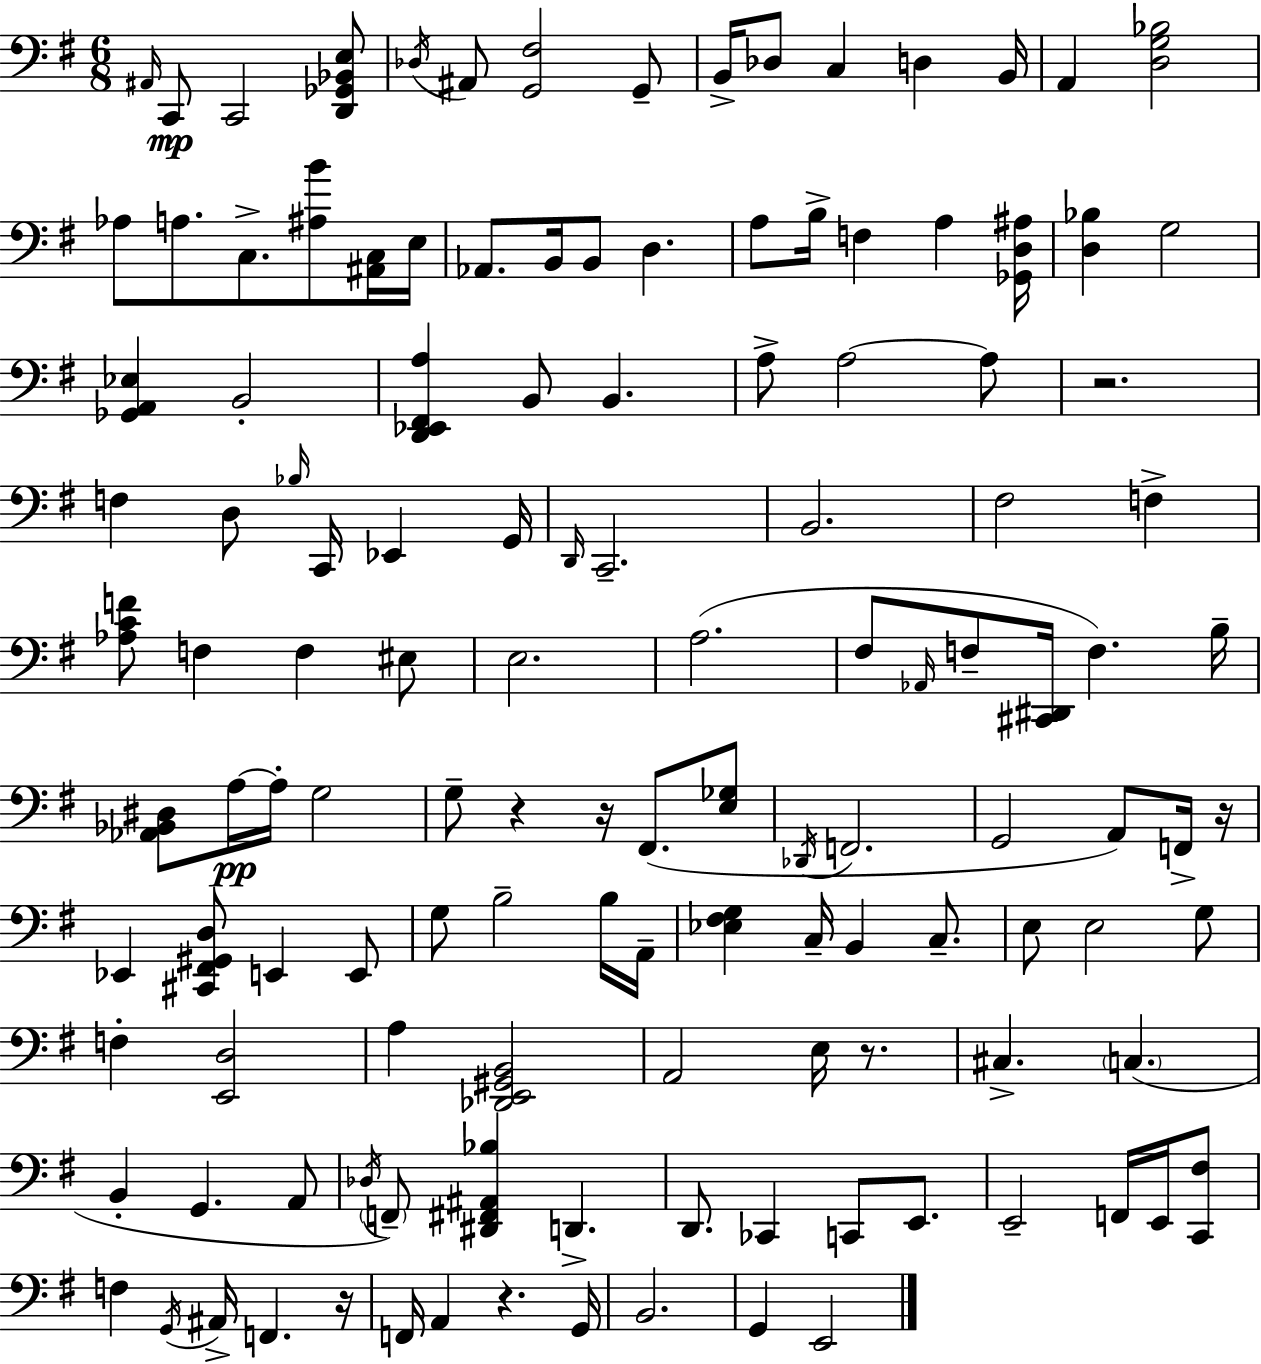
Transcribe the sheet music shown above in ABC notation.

X:1
T:
M:6/8
L:1/8
K:Em clef=bass
{^A,,/2} !mp!C,, C,,4 [D,,_G,,_B,,E,] | {/_D,/2} ^A,, [G,,F,]4 !tenuto!G,, | !accent!B,,/2 _D, C,2 =D,2 B,,/2 | A,,2 [D,G,_B,]4 |
_A, =A,3/2 !accent!C,3/2 [^A,B] [^A,,C,]/2 E,/2 | _A,,3/2 B,,/2 B,, D,3 | A, !accent!B,/2 =F,2 A,2 [_G,,D,^A,]/2 | [D,_B,]2 G,4 |
[_G,,A,,_E,]2 .B,,4 | [D,,_E,,F,,A,]2 B,, B,,3 | !accent!A, A,4- A, | z6 |
=F,2 D, {_B,/2} C,,/2 _E,,2 G,,/2 | {D,,/2} !tenuto!C,,6 | B,,6 | F,4 !accent!=F,2 |
[_A,C=F] =F,2 =F,2 ^E, | E,6 | (A,6 | F, {_A,,/2} !tenuto!=F, [^C,,^D,,]/2 =F,3) !tenuto!B,/2 |
[_A,,_B,,^D,] !pp!=A,/2- .=A,/2 G,4 | !tenuto!G, z2 z/2 (F,,3/2 [E,_G,] | {/_D,,/2} =F,,6 | G,,4 A,,) !accent!=F,,/2 z/2 |
_E,,2 [^C,,F,,^G,,D,] =E,,2 =E,, | G, !tenuto!B,4 B,/2 !tenuto!A,,/2 | [_E,F,G,]2 !tenuto!C,/2 B,,2 !tenuto!C,3/2 | E, E,4 G, |
.=F,2 [E,,D,]4 | A,2 [_D,,E,,^G,,B,,]4 | A,,4 E,/2 z3/2 | !accent!^C,3 (=C,3 |
.B,,2 G,,3 A,, | {/_D,/2} !tenuto!=F,,) [^D,,^F,,^A,,_B,]2 !accent!=D,,3 | D,,3/2 _C,,2 =C,, E,,3/2 | !tenuto!E,,4 =F,,/2 E,,/2 [C,,^F,] |
=F,2 {/G,,/2} !accent!^A,,/2 =F,,3 z/2 | =F,,/2 A,,2 z3 G,,/2 | B,,6 | G,,2 E,,4 |]